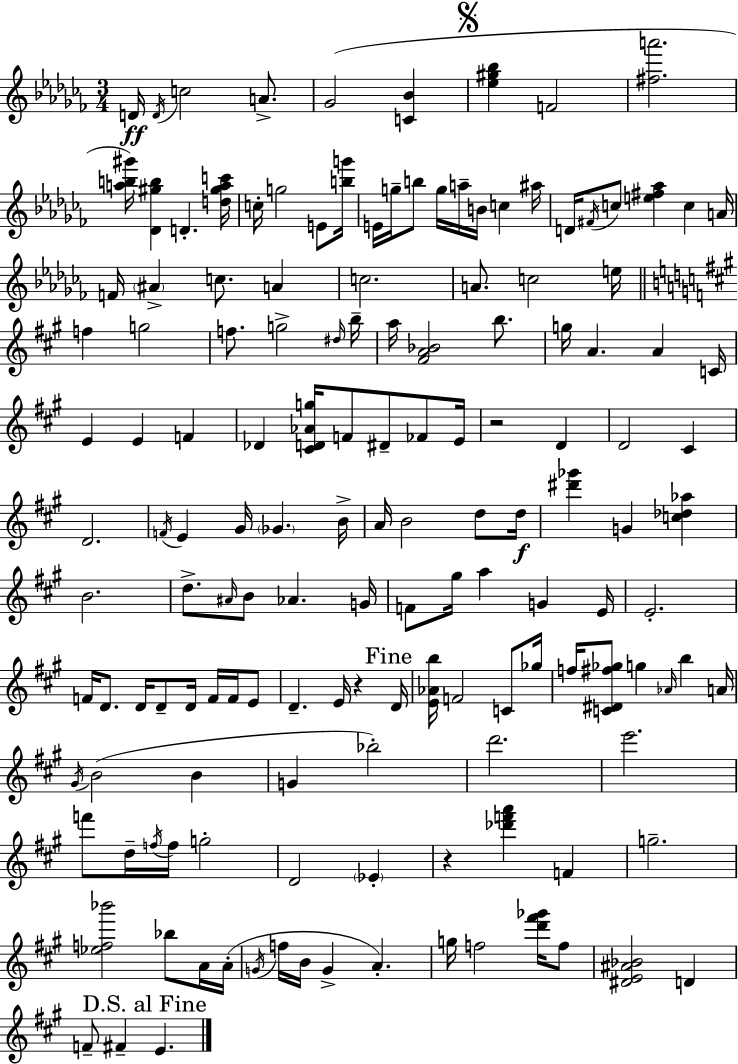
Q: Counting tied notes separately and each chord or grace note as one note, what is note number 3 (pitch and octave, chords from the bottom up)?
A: C5